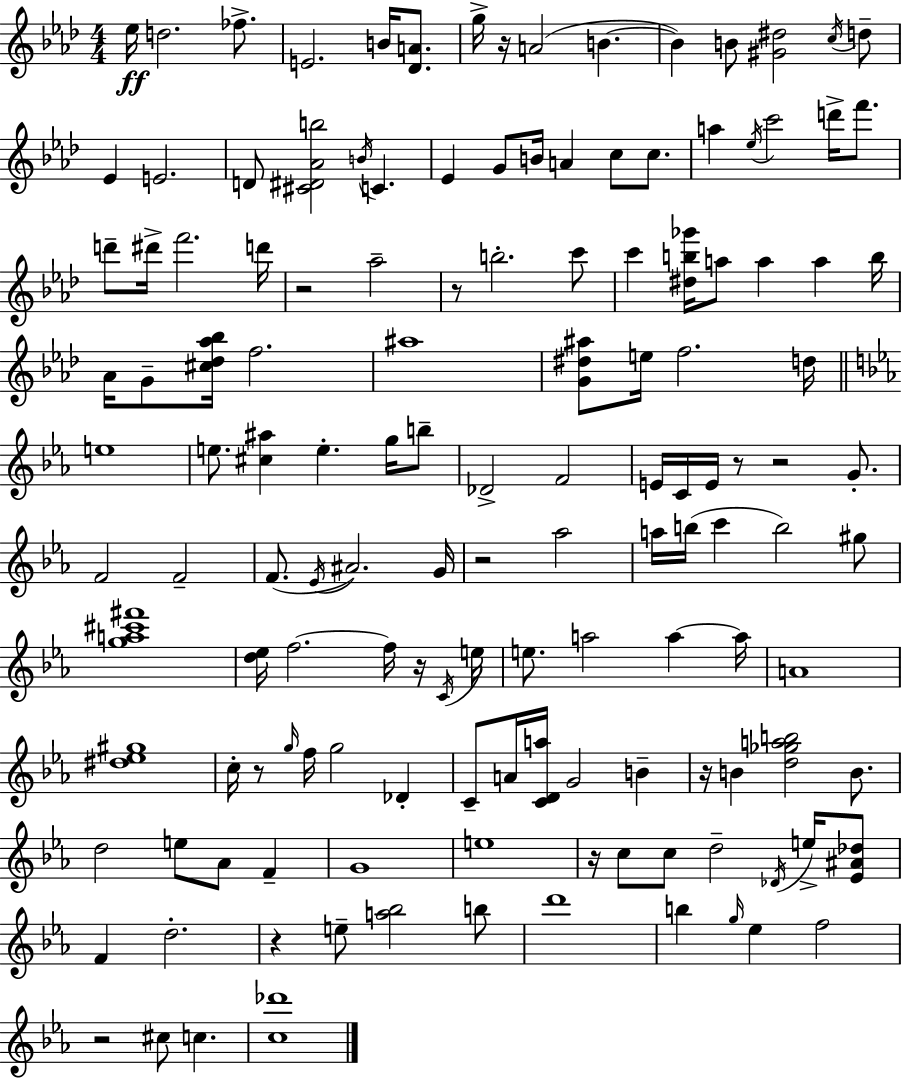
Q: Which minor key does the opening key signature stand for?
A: F minor